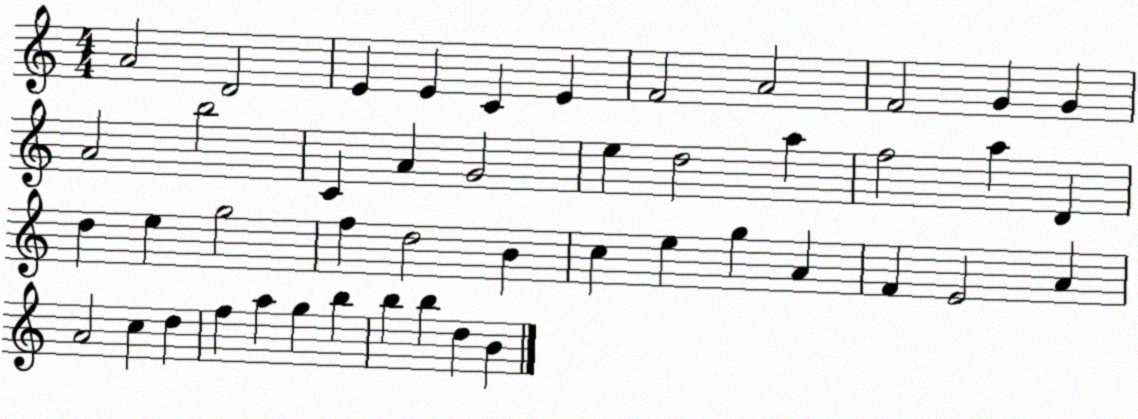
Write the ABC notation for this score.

X:1
T:
M:4/4
L:1/8
K:C
A4 D4 | E2 E2 C2 E2 | F4 A4 | F4 G2 G2 |
A4 b4 | C2 A2 G4 | e2 d4 a2 | f4 a2 D2 |
d2 e2 g4 | f2 d4 B2 | c2 e2 g2 A2 | F2 E4 A2 |
A4 c2 d2 | f2 a2 g2 b2 | b2 b2 d2 B2 |]